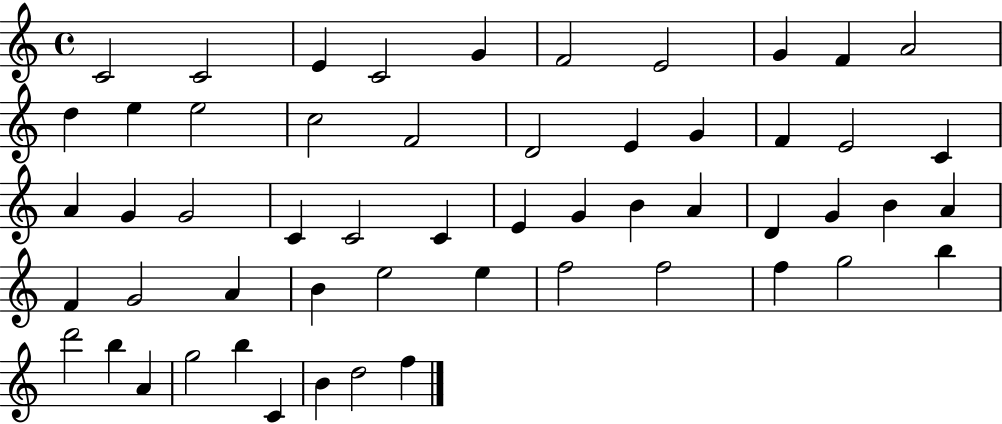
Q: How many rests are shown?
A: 0